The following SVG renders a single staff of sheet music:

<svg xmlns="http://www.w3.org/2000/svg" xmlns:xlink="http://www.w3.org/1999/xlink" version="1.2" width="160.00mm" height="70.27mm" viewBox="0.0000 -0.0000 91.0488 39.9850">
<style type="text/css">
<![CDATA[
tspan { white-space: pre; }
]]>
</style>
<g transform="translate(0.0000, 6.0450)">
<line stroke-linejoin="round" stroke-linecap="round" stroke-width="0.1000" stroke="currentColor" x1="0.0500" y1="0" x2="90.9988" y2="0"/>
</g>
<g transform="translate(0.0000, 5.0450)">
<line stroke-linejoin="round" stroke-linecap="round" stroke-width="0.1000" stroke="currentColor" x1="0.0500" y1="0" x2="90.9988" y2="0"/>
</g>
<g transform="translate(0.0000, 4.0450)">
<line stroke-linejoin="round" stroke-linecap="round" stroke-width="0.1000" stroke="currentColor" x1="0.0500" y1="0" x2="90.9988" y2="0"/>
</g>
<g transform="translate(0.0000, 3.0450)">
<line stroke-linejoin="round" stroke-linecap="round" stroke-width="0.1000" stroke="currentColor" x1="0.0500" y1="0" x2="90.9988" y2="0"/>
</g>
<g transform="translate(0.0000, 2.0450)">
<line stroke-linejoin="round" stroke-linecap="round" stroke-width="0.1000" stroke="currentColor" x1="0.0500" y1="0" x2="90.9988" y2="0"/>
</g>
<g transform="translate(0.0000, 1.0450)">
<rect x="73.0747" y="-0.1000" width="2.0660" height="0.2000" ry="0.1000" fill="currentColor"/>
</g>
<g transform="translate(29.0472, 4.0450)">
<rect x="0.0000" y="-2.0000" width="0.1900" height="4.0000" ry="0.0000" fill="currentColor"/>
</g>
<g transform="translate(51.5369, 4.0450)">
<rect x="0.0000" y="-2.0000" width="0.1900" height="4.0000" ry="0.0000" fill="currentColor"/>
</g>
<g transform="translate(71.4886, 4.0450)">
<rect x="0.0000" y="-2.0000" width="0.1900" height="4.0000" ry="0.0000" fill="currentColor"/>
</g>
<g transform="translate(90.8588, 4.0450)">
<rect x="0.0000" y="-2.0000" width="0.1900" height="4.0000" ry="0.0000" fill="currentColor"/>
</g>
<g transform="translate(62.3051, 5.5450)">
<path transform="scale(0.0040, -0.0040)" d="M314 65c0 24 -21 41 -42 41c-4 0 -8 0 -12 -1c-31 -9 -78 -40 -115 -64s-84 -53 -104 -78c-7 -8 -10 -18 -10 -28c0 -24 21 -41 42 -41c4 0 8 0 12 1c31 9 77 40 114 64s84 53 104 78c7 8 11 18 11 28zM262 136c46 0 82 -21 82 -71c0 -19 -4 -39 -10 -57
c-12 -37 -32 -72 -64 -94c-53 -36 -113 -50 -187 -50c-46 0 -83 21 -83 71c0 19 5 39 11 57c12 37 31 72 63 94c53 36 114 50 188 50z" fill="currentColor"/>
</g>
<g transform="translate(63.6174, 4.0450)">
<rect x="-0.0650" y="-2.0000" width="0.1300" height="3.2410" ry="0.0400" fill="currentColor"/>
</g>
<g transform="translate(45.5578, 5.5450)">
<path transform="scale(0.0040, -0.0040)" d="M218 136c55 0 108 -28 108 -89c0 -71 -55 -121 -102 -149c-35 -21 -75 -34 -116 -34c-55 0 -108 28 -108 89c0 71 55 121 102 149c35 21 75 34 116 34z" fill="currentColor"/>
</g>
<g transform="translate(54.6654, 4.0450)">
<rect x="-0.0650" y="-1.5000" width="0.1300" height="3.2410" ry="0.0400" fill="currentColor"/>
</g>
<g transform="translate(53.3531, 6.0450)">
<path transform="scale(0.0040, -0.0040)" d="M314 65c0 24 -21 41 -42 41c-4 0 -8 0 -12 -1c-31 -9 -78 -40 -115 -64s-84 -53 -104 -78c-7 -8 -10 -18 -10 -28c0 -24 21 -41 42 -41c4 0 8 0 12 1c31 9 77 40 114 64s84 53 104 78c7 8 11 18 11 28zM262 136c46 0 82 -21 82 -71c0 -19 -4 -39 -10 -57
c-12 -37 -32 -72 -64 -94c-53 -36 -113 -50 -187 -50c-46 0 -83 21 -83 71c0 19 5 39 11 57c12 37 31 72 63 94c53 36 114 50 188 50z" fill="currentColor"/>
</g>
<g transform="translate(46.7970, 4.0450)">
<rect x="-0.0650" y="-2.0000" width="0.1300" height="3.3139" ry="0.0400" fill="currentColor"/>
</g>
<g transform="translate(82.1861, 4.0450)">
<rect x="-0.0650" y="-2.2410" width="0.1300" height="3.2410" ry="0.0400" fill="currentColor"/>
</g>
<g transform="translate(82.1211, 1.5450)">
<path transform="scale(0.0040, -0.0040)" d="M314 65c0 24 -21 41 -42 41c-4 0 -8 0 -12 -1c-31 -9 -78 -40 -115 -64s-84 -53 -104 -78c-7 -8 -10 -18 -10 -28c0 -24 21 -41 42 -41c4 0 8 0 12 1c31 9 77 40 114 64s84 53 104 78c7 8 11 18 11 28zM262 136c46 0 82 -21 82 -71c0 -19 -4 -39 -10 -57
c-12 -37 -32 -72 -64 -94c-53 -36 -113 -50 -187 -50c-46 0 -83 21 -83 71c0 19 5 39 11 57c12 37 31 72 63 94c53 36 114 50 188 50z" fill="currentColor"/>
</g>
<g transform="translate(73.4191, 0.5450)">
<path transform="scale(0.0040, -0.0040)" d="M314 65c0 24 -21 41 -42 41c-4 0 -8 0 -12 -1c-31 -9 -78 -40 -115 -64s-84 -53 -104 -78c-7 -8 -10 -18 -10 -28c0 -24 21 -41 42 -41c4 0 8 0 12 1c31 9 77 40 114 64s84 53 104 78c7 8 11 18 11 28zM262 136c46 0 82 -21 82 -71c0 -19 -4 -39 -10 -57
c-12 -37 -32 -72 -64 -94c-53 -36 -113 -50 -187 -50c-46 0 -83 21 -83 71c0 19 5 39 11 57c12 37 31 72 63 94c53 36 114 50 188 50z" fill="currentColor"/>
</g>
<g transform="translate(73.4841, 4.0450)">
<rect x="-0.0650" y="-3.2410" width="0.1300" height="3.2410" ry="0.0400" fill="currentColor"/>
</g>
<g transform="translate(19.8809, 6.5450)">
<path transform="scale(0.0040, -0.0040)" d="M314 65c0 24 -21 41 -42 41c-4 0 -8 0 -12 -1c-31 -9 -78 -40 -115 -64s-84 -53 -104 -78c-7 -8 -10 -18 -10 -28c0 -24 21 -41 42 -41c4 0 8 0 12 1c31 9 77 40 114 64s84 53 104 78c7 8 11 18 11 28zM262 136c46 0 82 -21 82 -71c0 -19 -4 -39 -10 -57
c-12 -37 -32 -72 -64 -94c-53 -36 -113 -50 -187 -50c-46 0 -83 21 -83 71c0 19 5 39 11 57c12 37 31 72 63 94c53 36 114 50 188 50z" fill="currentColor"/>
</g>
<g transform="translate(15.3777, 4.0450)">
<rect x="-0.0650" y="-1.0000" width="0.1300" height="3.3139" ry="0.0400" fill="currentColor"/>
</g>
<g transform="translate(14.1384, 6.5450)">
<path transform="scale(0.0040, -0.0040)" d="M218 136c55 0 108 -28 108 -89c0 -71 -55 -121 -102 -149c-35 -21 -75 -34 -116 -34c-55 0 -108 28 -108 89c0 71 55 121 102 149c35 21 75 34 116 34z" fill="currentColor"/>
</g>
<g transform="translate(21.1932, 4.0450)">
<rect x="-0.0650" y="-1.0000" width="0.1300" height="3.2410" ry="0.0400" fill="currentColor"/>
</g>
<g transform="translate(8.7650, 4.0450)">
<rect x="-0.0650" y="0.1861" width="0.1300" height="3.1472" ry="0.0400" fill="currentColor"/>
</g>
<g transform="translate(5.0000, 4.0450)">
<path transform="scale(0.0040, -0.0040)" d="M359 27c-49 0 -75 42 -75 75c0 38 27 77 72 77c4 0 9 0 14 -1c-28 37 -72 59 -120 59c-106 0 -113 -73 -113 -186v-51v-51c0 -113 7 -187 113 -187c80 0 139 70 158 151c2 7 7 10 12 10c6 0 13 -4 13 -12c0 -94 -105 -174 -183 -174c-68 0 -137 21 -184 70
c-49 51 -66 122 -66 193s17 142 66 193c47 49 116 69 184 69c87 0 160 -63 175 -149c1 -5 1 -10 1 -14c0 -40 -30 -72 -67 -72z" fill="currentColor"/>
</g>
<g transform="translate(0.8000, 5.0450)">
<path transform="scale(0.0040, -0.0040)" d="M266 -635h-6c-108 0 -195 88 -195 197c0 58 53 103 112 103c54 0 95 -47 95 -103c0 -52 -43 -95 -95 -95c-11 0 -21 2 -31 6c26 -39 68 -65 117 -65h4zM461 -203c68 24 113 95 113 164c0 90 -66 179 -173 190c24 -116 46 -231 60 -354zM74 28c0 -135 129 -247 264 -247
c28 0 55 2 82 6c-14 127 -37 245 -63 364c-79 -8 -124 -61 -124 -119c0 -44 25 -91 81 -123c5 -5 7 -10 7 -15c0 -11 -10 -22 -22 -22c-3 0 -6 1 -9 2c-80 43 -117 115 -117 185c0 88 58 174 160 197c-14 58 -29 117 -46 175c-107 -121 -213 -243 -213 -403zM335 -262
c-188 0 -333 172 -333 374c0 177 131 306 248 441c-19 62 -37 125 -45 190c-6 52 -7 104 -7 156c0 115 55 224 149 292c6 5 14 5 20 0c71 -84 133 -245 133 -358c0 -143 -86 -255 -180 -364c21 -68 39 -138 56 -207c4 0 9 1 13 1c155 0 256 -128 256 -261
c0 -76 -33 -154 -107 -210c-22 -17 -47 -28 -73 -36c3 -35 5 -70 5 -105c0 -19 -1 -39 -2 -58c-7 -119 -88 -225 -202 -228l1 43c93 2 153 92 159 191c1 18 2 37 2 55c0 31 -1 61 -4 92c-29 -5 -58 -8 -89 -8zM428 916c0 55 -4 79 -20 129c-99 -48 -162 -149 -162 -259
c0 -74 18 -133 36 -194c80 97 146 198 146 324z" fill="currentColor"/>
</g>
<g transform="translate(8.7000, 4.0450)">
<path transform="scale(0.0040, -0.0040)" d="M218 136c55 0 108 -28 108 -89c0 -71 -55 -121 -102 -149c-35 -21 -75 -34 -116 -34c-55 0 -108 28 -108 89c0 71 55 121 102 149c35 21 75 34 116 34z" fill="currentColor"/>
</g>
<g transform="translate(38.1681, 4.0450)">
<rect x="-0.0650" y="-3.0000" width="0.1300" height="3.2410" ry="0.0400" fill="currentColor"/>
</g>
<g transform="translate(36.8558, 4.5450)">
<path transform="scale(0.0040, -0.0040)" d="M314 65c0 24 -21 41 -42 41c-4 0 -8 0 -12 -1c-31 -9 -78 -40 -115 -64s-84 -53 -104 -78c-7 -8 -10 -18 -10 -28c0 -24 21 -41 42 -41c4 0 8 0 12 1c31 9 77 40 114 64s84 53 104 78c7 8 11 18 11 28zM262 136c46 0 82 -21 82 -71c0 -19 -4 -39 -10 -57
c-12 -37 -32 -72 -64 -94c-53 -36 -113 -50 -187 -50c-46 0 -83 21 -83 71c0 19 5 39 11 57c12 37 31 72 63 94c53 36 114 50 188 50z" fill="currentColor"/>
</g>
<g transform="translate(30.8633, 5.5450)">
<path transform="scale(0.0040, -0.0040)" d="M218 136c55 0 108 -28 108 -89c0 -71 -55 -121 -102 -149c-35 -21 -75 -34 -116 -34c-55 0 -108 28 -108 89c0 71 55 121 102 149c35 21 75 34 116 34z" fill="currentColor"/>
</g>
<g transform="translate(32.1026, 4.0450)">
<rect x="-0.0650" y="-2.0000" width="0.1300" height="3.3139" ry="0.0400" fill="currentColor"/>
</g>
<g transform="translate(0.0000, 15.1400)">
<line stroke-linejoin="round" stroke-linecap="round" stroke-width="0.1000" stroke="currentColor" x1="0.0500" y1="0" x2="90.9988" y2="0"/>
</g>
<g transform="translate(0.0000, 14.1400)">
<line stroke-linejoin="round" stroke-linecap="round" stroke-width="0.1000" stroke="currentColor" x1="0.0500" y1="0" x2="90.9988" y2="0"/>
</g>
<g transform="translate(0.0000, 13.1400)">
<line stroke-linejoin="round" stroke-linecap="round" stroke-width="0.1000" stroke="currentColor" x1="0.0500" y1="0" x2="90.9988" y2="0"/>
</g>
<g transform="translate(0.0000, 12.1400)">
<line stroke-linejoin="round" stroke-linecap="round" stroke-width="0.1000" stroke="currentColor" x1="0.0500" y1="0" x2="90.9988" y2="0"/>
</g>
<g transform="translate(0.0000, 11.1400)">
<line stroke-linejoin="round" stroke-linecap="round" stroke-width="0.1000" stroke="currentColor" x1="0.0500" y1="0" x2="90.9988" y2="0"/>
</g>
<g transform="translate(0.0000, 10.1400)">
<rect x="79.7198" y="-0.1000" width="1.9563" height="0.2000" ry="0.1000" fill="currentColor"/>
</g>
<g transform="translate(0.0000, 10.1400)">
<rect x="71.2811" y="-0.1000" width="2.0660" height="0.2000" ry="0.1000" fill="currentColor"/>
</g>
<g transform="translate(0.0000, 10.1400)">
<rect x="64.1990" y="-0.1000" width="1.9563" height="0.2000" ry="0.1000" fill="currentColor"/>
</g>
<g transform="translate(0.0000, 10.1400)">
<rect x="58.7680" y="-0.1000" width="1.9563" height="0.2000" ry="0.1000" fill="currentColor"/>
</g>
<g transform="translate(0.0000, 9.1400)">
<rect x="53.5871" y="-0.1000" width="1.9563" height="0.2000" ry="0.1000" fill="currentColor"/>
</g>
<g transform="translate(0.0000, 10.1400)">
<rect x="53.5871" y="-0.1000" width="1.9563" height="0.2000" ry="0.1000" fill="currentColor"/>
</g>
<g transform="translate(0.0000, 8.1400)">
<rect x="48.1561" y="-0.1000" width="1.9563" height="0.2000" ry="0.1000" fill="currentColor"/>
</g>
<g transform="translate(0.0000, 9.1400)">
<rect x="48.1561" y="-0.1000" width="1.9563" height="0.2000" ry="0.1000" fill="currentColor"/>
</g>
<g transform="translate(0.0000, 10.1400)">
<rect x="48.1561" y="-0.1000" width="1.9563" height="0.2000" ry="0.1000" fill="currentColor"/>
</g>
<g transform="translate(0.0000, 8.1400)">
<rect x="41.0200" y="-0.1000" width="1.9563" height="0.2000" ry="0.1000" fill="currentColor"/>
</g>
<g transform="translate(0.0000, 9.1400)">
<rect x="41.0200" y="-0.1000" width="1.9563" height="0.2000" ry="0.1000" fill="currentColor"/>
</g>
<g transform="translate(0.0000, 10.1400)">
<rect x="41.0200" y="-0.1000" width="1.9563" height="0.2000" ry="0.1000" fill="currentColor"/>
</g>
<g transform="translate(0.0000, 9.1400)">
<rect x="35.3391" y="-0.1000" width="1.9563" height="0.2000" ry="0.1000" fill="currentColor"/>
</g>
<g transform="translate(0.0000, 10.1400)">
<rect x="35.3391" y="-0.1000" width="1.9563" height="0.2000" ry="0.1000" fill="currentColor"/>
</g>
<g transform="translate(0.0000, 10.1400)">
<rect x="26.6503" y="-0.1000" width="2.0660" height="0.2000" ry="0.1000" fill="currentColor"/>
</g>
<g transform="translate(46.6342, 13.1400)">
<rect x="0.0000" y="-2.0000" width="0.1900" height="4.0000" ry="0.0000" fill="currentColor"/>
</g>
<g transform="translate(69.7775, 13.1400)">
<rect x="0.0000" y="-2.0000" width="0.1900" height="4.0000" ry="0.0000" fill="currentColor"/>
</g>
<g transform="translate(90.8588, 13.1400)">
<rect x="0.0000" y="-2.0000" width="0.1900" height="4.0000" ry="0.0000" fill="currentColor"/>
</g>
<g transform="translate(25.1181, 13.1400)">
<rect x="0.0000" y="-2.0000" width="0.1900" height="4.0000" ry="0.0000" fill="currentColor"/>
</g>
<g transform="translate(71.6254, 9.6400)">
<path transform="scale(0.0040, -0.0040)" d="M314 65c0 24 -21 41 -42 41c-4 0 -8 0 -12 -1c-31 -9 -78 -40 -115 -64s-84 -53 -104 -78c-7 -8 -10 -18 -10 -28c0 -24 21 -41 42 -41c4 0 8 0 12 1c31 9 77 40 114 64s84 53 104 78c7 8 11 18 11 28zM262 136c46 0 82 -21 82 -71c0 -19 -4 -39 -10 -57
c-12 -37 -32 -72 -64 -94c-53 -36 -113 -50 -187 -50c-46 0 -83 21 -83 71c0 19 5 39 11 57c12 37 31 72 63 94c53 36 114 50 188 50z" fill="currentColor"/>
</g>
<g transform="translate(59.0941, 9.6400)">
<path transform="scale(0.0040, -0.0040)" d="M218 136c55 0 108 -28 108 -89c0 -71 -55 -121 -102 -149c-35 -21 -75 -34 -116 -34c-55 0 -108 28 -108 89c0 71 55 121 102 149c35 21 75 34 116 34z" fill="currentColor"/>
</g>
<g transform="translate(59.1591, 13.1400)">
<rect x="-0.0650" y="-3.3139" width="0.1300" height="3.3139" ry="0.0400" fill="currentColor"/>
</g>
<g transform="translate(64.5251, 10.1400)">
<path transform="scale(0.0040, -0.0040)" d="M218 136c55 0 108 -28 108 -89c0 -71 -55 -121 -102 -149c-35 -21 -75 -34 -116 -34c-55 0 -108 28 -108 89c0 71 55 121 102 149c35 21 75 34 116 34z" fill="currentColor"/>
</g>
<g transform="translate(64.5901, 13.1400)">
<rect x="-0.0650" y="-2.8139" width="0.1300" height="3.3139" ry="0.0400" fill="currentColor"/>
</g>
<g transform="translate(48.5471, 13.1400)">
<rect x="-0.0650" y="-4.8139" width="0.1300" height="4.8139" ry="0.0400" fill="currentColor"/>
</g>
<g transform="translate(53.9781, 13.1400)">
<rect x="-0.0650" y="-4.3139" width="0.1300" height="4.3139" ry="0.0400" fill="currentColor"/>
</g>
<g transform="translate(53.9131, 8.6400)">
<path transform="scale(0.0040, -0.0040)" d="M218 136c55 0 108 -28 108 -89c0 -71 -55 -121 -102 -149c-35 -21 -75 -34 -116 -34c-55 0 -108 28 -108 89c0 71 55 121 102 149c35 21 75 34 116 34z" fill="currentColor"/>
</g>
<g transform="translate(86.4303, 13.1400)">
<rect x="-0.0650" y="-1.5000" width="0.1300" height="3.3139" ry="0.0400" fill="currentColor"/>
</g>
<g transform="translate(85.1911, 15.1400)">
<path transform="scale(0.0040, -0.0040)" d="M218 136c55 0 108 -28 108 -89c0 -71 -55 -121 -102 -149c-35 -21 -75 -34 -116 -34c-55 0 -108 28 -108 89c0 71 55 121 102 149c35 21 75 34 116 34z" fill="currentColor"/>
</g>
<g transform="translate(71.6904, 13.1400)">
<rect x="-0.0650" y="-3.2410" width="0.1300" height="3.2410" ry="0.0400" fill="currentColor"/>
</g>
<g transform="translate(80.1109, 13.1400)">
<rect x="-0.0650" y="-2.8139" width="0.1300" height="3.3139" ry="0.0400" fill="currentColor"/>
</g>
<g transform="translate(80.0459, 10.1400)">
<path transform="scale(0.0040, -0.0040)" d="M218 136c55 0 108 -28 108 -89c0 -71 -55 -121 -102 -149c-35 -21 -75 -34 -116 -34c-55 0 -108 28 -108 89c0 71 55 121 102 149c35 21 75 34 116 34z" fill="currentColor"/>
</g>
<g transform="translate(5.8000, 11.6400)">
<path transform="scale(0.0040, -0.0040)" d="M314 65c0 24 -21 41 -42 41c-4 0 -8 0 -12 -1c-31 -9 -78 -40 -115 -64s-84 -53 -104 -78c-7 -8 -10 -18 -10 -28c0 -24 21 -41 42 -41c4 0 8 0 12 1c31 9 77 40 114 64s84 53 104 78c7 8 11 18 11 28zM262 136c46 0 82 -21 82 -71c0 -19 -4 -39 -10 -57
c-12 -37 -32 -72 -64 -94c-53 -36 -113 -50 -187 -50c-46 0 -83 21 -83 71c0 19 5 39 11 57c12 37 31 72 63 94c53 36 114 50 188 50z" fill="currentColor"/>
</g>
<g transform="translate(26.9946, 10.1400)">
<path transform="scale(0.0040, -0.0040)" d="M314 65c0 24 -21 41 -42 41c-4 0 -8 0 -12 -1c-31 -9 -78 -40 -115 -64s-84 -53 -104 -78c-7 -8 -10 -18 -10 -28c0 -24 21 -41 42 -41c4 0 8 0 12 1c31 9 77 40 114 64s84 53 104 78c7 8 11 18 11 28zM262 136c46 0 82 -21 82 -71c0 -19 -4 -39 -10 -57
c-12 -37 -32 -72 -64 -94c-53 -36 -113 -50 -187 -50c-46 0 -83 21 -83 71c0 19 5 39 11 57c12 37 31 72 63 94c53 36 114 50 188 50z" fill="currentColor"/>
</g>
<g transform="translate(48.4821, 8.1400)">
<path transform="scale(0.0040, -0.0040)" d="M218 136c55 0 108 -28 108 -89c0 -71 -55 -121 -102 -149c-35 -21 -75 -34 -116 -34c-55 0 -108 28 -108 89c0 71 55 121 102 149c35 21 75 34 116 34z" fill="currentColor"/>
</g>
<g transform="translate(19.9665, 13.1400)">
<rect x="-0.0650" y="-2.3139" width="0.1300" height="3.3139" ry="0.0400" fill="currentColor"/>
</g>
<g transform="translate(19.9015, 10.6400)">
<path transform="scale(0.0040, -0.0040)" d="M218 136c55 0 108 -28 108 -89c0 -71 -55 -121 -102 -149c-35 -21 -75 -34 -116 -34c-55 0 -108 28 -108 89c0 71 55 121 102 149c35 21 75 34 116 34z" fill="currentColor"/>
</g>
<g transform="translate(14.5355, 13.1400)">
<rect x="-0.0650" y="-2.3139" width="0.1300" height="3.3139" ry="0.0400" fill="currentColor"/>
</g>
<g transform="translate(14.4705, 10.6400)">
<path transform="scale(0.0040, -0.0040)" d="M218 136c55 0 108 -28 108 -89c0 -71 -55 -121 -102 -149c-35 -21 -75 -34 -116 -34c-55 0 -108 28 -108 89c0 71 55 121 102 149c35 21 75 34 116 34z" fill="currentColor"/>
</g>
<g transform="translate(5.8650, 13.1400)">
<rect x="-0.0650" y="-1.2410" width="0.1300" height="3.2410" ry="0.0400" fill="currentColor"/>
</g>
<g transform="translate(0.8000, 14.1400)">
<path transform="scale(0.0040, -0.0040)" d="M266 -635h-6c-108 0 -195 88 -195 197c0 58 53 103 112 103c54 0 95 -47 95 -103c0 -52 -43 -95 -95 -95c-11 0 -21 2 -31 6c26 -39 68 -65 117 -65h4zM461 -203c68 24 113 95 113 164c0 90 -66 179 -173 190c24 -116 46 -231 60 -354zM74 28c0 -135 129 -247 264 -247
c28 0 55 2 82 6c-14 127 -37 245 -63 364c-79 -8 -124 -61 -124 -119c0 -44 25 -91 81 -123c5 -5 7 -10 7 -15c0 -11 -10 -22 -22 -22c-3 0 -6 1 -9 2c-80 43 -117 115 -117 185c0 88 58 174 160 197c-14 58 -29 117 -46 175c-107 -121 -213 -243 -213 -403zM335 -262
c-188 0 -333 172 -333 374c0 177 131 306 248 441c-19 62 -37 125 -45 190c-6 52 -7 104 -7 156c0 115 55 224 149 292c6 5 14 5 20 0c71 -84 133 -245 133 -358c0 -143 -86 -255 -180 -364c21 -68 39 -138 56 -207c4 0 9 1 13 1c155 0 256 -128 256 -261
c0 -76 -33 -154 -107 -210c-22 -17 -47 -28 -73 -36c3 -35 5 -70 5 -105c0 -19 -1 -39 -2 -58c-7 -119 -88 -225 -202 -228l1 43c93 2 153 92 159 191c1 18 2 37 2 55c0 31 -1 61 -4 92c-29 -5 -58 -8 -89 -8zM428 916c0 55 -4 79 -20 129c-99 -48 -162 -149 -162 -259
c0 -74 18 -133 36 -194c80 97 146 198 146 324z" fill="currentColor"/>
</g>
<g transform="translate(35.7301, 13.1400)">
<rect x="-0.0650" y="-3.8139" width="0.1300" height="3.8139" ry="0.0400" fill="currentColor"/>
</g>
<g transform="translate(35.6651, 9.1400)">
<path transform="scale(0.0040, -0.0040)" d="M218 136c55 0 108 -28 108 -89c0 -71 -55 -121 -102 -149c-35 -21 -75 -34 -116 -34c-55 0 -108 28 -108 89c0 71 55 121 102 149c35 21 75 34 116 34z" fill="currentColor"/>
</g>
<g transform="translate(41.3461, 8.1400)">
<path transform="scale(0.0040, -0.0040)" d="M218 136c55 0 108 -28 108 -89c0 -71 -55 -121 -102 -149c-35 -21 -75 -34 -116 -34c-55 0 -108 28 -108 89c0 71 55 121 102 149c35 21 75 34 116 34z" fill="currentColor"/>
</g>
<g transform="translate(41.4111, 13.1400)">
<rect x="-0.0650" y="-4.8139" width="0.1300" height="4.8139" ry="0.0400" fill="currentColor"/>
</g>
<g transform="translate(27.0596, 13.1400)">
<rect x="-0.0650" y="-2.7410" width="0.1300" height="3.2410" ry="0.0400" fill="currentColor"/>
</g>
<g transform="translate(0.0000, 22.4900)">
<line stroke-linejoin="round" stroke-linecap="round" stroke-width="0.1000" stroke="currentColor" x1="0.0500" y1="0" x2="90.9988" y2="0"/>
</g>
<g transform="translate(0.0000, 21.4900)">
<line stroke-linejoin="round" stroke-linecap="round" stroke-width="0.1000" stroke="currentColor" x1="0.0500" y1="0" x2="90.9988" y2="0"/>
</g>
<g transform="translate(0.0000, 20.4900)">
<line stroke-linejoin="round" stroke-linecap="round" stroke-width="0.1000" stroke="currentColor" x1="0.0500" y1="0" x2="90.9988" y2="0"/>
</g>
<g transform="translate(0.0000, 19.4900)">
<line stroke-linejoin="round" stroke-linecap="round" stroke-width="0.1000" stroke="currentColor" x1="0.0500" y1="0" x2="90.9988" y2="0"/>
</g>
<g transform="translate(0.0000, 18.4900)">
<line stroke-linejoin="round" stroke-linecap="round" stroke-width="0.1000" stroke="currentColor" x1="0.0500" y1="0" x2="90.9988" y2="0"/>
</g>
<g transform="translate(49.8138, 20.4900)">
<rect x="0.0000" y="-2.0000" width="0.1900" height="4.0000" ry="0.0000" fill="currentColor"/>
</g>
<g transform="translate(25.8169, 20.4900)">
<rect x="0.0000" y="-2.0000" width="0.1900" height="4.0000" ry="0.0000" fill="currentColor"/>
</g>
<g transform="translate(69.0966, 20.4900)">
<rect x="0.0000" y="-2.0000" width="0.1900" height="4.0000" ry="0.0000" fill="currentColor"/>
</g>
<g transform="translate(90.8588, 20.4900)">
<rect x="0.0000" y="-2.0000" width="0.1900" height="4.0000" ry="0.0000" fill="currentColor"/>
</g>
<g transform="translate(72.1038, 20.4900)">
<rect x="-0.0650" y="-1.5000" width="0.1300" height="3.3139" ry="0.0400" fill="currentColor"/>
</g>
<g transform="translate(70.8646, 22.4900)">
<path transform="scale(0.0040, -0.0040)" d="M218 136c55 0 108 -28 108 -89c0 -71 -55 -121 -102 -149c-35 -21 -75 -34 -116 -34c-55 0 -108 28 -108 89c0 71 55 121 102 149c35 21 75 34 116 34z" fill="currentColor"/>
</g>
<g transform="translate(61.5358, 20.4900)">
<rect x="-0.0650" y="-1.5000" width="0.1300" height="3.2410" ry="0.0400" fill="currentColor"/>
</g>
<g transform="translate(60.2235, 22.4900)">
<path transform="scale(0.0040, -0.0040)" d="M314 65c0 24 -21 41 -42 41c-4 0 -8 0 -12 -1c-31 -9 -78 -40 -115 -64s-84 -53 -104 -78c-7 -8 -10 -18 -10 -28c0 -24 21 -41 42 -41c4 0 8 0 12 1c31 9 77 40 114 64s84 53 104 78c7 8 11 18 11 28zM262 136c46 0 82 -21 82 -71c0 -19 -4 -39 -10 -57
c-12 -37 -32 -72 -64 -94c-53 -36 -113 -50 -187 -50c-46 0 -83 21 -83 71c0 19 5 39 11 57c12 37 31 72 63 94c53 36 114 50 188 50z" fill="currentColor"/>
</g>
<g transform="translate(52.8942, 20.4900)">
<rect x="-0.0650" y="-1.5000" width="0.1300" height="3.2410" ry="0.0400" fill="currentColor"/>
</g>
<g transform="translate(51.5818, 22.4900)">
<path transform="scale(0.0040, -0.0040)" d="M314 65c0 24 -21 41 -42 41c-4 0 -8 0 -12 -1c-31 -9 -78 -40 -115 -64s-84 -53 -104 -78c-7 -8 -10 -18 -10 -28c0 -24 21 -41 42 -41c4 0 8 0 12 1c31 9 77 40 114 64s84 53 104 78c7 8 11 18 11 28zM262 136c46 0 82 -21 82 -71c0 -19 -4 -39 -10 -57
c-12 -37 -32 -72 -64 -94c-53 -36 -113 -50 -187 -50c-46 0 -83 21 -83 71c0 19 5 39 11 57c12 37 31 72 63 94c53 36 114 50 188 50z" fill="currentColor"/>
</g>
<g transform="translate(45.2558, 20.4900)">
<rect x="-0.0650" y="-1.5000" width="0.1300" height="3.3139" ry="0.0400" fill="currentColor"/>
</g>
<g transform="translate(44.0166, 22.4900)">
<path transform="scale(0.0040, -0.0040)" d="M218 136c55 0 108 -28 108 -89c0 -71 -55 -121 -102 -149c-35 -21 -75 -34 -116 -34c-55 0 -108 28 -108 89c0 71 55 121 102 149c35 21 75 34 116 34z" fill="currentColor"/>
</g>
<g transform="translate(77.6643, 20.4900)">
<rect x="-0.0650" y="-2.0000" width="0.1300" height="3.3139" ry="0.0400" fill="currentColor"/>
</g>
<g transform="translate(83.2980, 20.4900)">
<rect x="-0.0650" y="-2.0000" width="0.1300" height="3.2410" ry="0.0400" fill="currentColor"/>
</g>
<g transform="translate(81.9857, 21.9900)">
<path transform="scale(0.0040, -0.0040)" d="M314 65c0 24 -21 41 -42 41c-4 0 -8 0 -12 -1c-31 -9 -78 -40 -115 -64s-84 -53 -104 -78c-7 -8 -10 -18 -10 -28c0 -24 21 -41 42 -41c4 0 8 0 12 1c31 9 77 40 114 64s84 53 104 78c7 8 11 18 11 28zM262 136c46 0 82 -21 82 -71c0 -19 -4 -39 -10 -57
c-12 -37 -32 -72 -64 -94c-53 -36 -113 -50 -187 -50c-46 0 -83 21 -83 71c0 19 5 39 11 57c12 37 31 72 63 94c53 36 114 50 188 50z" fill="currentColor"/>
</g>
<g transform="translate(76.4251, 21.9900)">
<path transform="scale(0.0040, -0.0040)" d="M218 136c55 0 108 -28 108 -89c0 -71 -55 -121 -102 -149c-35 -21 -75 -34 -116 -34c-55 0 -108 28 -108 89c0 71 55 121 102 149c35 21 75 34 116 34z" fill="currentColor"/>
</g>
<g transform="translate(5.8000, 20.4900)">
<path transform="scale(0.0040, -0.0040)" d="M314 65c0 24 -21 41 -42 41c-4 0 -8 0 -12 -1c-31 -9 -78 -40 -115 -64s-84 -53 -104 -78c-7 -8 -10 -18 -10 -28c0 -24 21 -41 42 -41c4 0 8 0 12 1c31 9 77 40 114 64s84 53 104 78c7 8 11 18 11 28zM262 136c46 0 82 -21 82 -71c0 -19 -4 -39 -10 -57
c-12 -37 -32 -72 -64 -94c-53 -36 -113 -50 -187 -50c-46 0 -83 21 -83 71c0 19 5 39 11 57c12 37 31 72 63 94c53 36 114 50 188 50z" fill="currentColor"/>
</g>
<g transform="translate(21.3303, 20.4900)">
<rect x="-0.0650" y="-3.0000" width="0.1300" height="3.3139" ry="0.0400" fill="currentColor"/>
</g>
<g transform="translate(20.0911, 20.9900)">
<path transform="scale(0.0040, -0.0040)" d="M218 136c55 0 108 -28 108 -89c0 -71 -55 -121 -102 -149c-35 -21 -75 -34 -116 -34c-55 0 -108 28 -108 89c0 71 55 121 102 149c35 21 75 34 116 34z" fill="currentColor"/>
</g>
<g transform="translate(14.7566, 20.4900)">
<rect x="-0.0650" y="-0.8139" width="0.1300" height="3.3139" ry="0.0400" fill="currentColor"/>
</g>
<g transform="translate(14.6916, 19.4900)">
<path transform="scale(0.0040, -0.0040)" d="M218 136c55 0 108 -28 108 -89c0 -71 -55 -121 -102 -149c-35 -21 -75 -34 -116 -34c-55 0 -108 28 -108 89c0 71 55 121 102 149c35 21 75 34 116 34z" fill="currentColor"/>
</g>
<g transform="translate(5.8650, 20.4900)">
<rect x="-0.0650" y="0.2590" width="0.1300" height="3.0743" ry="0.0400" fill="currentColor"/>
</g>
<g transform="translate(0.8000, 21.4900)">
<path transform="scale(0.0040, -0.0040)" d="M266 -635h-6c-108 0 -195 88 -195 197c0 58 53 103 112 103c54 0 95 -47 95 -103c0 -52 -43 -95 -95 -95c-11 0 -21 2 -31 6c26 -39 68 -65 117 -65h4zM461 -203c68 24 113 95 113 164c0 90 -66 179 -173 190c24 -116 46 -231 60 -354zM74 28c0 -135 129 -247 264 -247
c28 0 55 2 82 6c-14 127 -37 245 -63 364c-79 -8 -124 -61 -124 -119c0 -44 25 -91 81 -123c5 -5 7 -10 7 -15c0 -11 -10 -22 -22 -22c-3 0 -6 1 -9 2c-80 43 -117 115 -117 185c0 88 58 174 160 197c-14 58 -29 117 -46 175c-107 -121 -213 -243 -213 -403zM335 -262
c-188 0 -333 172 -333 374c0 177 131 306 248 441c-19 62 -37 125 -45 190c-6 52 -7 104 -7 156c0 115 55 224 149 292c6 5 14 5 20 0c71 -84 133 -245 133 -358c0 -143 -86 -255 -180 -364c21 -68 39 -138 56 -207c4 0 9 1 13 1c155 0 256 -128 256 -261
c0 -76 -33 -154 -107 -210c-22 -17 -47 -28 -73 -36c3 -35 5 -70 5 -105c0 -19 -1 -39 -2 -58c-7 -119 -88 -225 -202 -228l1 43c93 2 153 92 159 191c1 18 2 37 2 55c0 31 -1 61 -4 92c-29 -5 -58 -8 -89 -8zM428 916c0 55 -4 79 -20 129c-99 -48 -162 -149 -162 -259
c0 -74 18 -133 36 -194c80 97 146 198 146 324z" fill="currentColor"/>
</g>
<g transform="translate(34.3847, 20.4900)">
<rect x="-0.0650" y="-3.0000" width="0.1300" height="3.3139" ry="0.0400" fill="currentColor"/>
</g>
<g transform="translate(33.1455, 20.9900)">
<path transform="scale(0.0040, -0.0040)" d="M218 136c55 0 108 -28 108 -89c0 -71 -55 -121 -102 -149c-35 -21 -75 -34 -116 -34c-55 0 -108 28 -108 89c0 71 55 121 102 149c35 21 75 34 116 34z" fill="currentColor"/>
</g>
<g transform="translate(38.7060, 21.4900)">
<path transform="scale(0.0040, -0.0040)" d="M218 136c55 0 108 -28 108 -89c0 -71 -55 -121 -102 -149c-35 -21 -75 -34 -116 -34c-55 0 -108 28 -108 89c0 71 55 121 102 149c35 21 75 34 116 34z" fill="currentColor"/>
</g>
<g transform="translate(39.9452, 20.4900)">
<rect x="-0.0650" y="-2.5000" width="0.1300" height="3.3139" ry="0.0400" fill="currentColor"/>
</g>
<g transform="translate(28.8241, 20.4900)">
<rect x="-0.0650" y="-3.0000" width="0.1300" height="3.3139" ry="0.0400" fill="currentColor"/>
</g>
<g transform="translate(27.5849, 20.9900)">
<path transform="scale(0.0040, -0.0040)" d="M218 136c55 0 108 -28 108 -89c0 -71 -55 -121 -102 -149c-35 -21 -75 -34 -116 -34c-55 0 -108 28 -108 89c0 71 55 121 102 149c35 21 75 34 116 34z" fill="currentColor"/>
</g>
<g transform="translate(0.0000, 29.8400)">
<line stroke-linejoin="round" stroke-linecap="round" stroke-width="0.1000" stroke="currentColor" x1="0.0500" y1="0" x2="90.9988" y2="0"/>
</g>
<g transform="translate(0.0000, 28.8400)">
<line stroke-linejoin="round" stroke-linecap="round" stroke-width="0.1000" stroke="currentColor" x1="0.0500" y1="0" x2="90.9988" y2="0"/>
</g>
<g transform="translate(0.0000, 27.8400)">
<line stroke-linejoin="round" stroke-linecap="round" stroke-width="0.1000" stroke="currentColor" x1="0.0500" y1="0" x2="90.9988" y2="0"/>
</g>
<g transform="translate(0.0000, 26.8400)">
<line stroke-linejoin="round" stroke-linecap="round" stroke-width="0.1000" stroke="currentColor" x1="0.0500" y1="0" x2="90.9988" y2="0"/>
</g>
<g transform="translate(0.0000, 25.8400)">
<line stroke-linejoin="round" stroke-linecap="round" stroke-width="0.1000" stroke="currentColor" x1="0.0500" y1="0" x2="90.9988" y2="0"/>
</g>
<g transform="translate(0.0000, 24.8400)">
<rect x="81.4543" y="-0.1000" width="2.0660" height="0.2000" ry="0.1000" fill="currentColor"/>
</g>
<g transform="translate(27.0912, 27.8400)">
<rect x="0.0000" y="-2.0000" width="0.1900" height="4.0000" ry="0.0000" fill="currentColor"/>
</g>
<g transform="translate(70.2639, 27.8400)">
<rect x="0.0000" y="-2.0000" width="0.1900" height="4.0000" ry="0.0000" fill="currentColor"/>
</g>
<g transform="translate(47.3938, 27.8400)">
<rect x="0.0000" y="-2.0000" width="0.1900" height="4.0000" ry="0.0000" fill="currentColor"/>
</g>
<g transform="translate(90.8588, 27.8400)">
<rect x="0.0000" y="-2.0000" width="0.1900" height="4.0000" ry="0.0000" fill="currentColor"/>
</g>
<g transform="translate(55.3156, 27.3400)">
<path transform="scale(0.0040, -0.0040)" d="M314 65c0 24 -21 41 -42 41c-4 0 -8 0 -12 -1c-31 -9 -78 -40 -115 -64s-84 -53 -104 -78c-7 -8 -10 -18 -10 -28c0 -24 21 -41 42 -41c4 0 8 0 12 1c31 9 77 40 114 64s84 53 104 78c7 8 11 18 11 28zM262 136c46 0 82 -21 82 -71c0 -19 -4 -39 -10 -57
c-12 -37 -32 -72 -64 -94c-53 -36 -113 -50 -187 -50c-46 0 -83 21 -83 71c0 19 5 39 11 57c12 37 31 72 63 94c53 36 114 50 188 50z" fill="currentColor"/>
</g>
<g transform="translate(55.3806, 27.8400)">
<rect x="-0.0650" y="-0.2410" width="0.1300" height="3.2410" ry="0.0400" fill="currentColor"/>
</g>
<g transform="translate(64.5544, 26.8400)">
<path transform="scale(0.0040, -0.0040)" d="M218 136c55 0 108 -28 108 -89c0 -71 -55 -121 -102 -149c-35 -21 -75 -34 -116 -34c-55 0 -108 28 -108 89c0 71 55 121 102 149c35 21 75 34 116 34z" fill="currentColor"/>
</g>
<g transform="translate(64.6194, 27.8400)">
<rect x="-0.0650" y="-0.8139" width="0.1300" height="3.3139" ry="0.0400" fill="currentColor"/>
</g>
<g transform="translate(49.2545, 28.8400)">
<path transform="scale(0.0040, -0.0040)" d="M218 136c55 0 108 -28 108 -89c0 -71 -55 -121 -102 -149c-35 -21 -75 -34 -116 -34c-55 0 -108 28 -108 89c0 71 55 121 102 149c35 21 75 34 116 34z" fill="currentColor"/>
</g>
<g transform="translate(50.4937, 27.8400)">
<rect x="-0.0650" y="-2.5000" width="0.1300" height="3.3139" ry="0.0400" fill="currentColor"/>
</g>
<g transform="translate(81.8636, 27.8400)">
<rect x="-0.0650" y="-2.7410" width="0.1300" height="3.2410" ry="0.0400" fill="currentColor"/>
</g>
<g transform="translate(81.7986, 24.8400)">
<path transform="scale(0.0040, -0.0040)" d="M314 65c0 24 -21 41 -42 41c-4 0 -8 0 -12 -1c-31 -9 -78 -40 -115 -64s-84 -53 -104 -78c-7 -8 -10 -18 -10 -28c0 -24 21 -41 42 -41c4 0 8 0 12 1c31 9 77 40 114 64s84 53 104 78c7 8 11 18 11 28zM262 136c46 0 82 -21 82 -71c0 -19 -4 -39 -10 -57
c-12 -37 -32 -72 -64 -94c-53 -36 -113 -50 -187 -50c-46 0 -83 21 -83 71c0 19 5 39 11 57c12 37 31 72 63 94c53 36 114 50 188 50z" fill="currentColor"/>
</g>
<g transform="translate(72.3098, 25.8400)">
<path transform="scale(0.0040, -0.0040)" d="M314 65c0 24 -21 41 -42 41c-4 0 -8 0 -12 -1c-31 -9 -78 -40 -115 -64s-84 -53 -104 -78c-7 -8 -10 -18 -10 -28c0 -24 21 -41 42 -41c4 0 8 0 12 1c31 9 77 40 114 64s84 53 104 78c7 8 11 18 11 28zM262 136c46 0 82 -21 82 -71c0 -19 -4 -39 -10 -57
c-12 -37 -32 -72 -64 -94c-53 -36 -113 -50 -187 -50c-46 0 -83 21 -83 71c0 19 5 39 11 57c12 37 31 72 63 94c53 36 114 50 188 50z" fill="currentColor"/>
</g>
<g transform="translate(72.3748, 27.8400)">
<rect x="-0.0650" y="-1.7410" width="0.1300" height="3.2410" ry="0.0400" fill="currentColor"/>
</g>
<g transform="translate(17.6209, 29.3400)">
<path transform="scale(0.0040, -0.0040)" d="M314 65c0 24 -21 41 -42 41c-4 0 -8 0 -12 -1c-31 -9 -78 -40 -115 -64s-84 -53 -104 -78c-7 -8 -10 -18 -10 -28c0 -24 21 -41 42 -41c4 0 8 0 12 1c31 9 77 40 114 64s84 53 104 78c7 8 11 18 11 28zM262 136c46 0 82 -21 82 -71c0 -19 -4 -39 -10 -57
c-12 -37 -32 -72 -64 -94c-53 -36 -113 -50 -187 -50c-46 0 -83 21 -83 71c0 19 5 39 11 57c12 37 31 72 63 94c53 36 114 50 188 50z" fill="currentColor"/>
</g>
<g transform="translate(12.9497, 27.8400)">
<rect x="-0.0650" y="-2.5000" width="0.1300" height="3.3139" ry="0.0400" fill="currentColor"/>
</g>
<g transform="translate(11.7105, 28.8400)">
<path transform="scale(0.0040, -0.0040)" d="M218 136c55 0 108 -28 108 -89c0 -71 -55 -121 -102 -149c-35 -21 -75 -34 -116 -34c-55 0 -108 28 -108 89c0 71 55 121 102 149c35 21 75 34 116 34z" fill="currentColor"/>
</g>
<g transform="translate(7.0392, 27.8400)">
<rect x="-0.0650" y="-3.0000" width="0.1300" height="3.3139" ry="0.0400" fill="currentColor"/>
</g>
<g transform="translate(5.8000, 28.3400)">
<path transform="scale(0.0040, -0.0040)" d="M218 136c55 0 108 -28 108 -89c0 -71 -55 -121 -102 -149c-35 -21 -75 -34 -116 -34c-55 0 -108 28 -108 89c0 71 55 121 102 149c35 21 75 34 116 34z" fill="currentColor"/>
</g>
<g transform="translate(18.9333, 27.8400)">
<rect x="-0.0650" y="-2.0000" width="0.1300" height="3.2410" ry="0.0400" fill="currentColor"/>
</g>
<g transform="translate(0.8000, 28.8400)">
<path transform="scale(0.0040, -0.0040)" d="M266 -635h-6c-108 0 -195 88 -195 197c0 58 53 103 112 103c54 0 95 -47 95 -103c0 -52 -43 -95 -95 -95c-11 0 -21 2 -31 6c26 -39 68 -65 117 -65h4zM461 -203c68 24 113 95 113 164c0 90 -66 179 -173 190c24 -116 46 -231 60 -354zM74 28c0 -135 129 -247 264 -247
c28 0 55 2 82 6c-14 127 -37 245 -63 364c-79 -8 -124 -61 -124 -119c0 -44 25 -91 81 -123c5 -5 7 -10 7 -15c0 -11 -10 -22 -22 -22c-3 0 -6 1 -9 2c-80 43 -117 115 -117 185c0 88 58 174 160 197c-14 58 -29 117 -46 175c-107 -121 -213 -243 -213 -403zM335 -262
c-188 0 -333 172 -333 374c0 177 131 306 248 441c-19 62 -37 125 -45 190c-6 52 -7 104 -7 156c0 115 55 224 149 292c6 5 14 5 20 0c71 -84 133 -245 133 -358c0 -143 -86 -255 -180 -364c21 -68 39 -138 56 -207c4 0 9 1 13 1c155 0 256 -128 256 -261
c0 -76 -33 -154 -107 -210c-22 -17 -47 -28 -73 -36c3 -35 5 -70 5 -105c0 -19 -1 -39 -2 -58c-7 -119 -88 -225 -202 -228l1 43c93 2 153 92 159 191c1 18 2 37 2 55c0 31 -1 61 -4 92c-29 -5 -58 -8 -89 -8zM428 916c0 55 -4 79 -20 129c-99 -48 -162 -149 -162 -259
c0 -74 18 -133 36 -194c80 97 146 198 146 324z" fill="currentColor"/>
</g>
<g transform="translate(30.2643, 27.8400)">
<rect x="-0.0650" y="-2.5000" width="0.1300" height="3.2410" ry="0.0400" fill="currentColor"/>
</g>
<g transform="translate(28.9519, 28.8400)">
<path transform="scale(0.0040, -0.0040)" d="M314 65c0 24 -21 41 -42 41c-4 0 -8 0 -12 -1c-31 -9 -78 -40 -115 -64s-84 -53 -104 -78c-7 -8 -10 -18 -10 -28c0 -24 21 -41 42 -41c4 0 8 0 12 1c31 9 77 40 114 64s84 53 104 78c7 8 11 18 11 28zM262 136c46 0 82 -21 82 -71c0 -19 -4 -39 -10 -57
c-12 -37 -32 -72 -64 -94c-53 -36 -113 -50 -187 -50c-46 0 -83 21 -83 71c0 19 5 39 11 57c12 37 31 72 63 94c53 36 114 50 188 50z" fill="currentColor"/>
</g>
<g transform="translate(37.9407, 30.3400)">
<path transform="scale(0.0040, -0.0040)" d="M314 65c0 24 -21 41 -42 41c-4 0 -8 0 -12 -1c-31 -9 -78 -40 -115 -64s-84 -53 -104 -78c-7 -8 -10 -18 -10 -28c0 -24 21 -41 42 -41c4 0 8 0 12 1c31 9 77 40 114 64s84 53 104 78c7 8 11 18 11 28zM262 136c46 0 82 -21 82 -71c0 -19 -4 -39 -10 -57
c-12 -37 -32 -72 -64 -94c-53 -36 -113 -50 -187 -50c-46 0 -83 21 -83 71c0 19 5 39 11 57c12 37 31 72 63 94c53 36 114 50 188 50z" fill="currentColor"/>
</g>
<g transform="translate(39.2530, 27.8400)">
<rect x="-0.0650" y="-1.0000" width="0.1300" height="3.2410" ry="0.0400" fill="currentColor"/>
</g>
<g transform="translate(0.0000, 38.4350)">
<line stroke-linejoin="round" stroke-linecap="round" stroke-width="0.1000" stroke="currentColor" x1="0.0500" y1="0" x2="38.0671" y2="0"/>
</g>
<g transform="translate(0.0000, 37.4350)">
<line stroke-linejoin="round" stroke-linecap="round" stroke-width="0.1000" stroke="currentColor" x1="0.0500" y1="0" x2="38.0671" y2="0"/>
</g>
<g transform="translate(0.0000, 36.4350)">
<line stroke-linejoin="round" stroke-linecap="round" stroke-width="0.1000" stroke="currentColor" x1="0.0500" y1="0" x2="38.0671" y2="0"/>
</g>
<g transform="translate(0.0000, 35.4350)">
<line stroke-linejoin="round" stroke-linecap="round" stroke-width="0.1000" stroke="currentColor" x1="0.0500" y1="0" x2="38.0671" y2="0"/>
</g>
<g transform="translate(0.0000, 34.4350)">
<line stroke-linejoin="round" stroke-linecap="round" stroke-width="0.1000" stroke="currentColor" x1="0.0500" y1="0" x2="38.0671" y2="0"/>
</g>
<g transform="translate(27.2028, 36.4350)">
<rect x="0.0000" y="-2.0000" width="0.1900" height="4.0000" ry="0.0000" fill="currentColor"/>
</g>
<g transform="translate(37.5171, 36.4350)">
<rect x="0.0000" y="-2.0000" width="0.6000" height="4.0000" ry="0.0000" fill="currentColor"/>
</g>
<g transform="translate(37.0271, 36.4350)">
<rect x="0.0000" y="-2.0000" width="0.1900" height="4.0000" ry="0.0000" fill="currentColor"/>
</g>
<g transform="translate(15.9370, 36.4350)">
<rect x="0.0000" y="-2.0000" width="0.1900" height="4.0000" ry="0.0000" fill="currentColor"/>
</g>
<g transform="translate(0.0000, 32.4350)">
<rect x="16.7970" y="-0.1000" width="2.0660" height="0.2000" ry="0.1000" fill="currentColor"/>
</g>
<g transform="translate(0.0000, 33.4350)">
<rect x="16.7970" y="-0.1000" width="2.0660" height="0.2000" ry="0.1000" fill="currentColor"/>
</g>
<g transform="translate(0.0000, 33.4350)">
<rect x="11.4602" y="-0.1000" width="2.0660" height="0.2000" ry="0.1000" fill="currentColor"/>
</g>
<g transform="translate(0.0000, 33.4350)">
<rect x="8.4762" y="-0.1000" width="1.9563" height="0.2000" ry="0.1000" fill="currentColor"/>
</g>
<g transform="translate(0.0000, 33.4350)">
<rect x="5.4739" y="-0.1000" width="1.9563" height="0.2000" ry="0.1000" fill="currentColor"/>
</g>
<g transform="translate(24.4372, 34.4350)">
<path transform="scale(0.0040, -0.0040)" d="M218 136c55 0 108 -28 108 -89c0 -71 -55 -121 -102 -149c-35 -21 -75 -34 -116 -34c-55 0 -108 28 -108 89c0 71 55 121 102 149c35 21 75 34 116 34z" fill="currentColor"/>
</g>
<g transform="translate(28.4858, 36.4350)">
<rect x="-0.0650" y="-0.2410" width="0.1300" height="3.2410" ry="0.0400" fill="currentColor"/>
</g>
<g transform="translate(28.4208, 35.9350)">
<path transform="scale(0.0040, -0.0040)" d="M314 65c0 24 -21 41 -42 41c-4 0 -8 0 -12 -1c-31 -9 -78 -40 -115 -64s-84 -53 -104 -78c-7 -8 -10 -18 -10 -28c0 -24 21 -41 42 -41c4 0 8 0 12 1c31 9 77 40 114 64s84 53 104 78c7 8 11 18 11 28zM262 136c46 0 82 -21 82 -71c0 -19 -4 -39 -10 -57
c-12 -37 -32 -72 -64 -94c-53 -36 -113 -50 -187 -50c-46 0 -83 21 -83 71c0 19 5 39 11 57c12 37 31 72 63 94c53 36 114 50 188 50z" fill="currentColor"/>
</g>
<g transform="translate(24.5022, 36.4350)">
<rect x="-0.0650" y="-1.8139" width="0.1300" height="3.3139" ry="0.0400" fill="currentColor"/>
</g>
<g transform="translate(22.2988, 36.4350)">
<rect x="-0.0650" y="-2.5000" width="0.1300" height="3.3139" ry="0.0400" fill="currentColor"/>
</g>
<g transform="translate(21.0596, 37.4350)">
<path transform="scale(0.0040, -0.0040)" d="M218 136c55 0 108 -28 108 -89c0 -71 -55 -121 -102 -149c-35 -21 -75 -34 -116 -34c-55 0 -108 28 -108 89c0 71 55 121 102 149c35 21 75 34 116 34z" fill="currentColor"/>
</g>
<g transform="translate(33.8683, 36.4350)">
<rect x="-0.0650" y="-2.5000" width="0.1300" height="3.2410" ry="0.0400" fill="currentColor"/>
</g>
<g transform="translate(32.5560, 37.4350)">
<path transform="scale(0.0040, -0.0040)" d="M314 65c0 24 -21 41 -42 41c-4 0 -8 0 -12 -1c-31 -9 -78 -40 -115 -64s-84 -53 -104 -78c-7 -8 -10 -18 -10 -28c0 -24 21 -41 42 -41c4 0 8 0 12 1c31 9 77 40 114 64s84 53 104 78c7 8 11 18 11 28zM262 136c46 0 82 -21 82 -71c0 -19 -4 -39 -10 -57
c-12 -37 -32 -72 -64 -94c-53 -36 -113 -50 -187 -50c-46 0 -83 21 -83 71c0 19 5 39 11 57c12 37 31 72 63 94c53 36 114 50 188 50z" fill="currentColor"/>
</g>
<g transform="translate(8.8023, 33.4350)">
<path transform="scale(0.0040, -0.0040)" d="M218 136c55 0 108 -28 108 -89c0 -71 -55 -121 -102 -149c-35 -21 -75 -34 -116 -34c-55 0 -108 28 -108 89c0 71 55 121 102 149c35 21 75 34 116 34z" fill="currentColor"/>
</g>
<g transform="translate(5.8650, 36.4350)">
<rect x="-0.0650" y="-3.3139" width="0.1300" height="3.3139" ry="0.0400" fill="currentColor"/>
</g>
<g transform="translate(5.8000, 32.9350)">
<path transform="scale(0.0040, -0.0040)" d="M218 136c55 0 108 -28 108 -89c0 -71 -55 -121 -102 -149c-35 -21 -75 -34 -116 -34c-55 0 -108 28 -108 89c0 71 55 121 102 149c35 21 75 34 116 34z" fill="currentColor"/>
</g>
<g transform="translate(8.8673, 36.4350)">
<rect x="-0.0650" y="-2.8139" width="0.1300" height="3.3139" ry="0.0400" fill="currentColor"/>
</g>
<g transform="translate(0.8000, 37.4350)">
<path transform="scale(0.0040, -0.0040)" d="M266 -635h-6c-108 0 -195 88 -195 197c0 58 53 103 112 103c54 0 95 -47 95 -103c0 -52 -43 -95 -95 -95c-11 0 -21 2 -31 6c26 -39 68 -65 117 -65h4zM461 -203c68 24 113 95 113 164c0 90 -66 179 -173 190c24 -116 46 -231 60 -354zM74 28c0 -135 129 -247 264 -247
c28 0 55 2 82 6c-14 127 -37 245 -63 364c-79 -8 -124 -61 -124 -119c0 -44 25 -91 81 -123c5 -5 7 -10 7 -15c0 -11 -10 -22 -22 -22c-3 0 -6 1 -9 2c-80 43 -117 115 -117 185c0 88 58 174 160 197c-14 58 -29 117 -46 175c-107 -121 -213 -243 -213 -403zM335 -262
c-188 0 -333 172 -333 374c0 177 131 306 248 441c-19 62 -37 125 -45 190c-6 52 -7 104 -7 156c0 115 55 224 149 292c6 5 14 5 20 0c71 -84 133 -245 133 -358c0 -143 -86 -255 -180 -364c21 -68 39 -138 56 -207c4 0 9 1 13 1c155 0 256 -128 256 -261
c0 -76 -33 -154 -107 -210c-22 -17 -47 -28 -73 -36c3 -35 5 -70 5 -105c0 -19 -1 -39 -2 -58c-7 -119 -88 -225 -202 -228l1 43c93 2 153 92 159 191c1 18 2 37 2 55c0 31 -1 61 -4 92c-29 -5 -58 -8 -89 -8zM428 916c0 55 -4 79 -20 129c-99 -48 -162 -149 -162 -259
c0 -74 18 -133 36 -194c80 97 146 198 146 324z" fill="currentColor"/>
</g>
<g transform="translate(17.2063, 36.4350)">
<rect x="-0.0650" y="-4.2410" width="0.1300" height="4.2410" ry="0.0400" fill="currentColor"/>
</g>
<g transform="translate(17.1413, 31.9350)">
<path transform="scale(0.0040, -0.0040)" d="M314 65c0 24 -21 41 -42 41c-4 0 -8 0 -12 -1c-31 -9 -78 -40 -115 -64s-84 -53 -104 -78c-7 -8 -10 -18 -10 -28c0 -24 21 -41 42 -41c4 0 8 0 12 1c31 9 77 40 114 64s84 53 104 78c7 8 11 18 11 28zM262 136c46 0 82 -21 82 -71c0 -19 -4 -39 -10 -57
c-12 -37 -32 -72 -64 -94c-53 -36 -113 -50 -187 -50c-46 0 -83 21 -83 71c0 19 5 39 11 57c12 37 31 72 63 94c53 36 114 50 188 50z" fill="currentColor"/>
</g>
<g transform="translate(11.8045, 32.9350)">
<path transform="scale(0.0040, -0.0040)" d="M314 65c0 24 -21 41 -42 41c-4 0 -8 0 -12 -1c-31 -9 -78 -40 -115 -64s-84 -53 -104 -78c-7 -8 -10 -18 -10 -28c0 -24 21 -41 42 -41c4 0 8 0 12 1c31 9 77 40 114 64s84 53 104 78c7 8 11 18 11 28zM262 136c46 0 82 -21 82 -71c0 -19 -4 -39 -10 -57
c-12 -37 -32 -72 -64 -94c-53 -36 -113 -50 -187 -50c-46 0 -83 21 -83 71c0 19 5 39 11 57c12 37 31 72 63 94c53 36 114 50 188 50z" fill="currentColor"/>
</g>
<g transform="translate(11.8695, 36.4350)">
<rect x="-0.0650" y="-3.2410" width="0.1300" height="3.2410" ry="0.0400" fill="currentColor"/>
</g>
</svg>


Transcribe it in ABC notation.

X:1
T:
M:C
L:1/8
K:C
B2 D2 D4 | F2 A4 F2 | E4 F4 | b4 g4 |
e4 g2 g2 | a4 c'2 e'2 | e'2 d'2 b2 a2 | b4 a2 E2 |
B4 d2 A2 | A2 A2 G2 E2 | E4 E4 | E2 F2 F4 |
A2 G2 F4 | G4 D4 | G2 c4 d2 | f4 a4 |
b2 a2 b4 | d'4 G2 f2 | c4 G4 |]